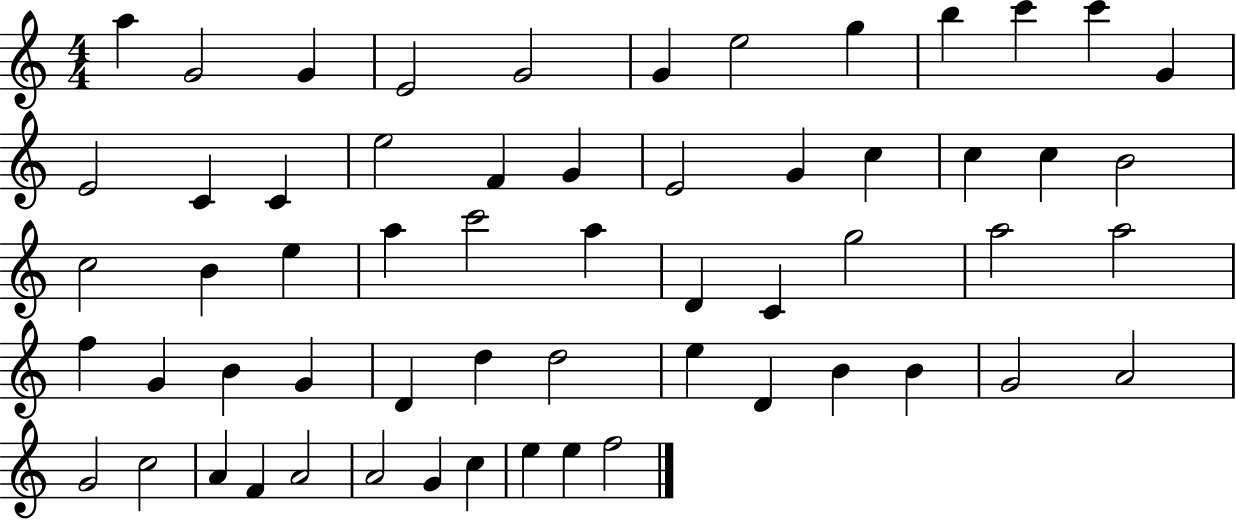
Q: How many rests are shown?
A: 0